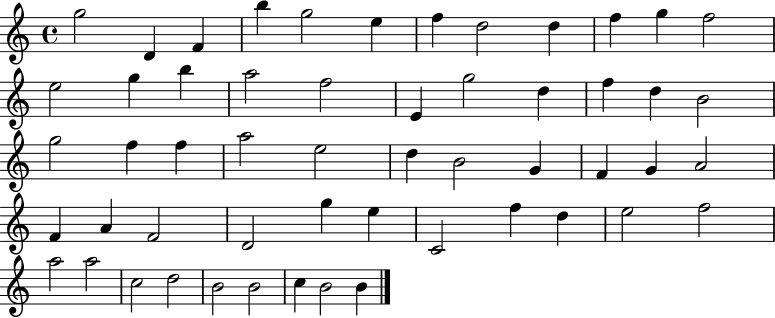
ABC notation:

X:1
T:
M:C
L:1/8
K:C
g4 D2 F2 | b2 g4 e2 | f2 d4 d2 | f2 g2 f4 |
e4 g2 b2 | a4 f4 | E2 g4 d2 | f2 d2 B4 |
g4 f2 f2 | a4 e4 | d2 B4 G2 | F2 G2 A4 |
F2 A2 F4 | D4 g2 e2 | C4 f2 d2 | e4 f4 |
a4 a4 | c4 d4 | B4 B4 | c2 B4 B2 |]